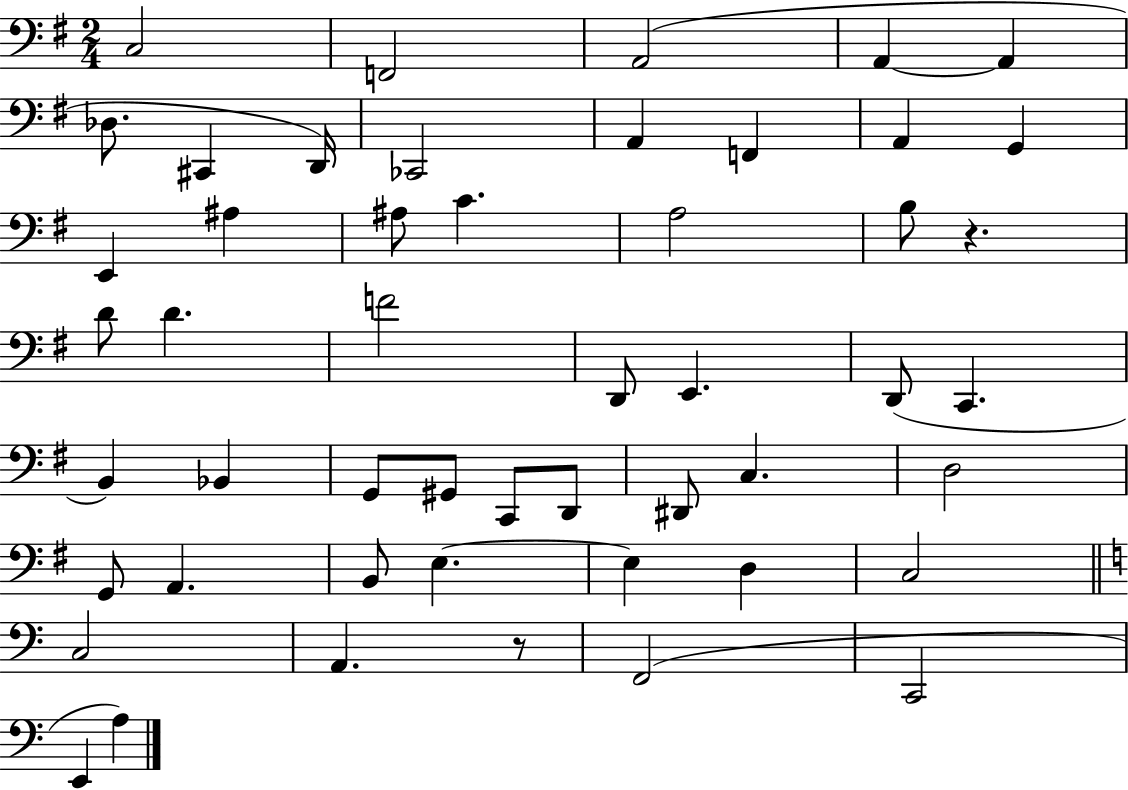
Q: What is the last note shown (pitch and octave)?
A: A3